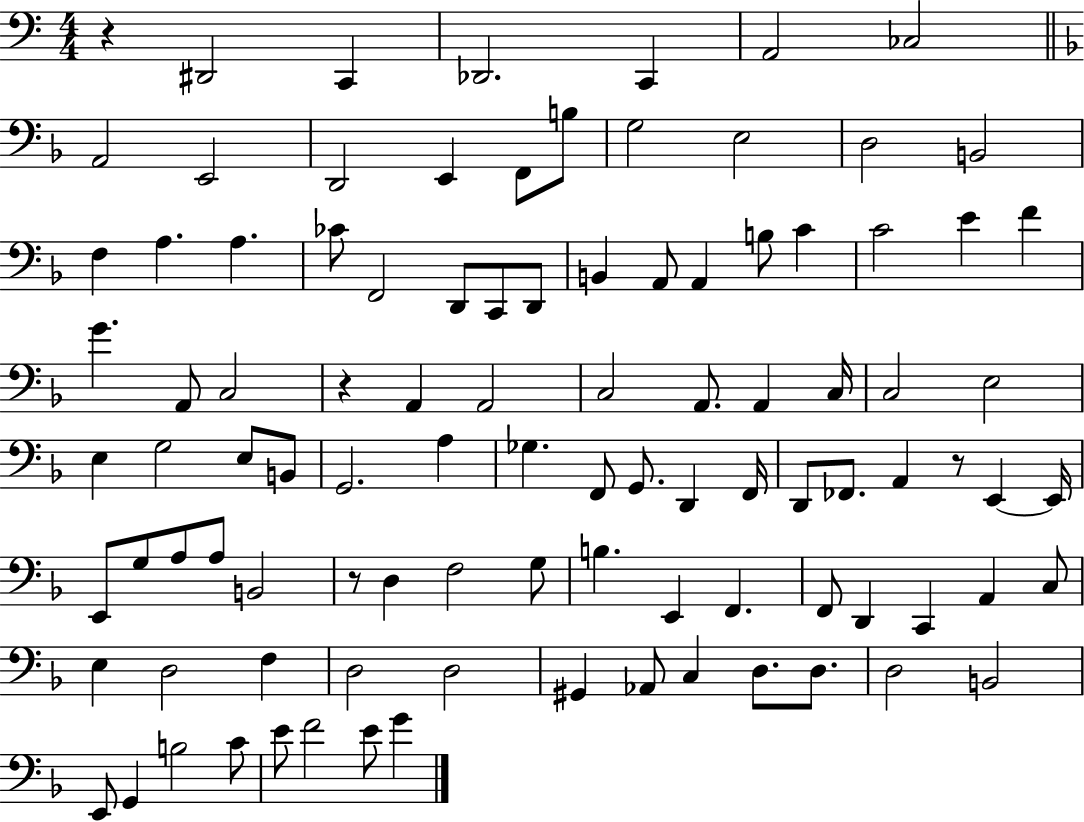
{
  \clef bass
  \numericTimeSignature
  \time 4/4
  \key c \major
  r4 dis,2 c,4 | des,2. c,4 | a,2 ces2 | \bar "||" \break \key f \major a,2 e,2 | d,2 e,4 f,8 b8 | g2 e2 | d2 b,2 | \break f4 a4. a4. | ces'8 f,2 d,8 c,8 d,8 | b,4 a,8 a,4 b8 c'4 | c'2 e'4 f'4 | \break g'4. a,8 c2 | r4 a,4 a,2 | c2 a,8. a,4 c16 | c2 e2 | \break e4 g2 e8 b,8 | g,2. a4 | ges4. f,8 g,8. d,4 f,16 | d,8 fes,8. a,4 r8 e,4~ e,16 | \break e,8 g8 a8 a8 b,2 | r8 d4 f2 g8 | b4. e,4 f,4. | f,8 d,4 c,4 a,4 c8 | \break e4 d2 f4 | d2 d2 | gis,4 aes,8 c4 d8. d8. | d2 b,2 | \break e,8 g,4 b2 c'8 | e'8 f'2 e'8 g'4 | \bar "|."
}